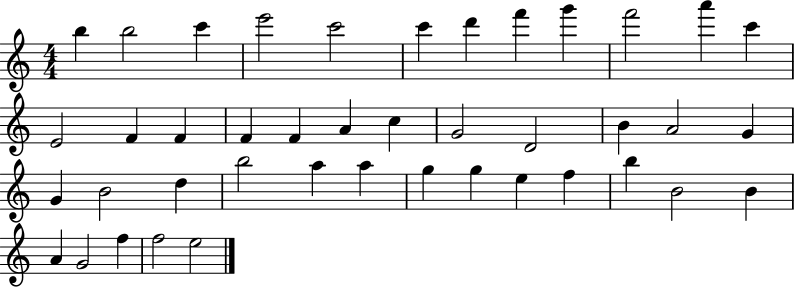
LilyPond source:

{
  \clef treble
  \numericTimeSignature
  \time 4/4
  \key c \major
  b''4 b''2 c'''4 | e'''2 c'''2 | c'''4 d'''4 f'''4 g'''4 | f'''2 a'''4 c'''4 | \break e'2 f'4 f'4 | f'4 f'4 a'4 c''4 | g'2 d'2 | b'4 a'2 g'4 | \break g'4 b'2 d''4 | b''2 a''4 a''4 | g''4 g''4 e''4 f''4 | b''4 b'2 b'4 | \break a'4 g'2 f''4 | f''2 e''2 | \bar "|."
}